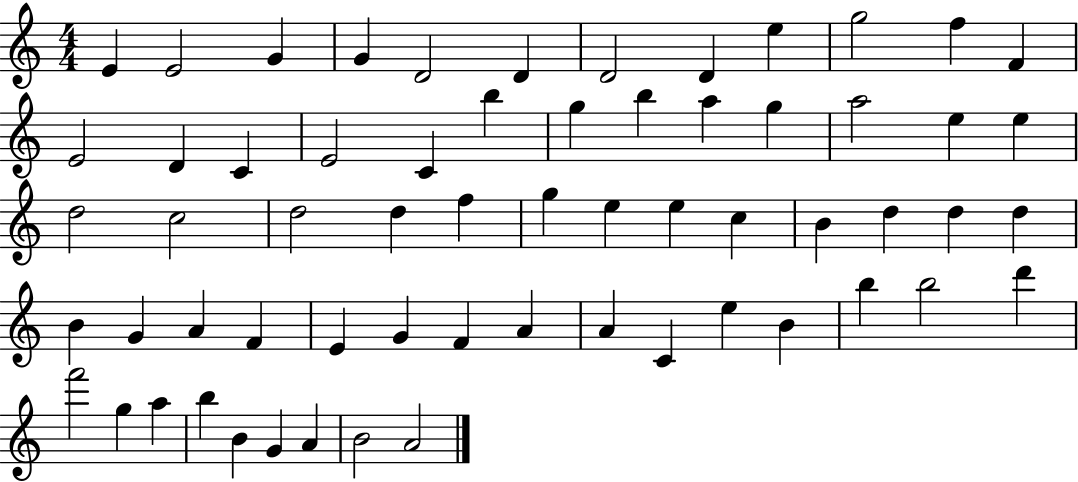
E4/q E4/h G4/q G4/q D4/h D4/q D4/h D4/q E5/q G5/h F5/q F4/q E4/h D4/q C4/q E4/h C4/q B5/q G5/q B5/q A5/q G5/q A5/h E5/q E5/q D5/h C5/h D5/h D5/q F5/q G5/q E5/q E5/q C5/q B4/q D5/q D5/q D5/q B4/q G4/q A4/q F4/q E4/q G4/q F4/q A4/q A4/q C4/q E5/q B4/q B5/q B5/h D6/q F6/h G5/q A5/q B5/q B4/q G4/q A4/q B4/h A4/h